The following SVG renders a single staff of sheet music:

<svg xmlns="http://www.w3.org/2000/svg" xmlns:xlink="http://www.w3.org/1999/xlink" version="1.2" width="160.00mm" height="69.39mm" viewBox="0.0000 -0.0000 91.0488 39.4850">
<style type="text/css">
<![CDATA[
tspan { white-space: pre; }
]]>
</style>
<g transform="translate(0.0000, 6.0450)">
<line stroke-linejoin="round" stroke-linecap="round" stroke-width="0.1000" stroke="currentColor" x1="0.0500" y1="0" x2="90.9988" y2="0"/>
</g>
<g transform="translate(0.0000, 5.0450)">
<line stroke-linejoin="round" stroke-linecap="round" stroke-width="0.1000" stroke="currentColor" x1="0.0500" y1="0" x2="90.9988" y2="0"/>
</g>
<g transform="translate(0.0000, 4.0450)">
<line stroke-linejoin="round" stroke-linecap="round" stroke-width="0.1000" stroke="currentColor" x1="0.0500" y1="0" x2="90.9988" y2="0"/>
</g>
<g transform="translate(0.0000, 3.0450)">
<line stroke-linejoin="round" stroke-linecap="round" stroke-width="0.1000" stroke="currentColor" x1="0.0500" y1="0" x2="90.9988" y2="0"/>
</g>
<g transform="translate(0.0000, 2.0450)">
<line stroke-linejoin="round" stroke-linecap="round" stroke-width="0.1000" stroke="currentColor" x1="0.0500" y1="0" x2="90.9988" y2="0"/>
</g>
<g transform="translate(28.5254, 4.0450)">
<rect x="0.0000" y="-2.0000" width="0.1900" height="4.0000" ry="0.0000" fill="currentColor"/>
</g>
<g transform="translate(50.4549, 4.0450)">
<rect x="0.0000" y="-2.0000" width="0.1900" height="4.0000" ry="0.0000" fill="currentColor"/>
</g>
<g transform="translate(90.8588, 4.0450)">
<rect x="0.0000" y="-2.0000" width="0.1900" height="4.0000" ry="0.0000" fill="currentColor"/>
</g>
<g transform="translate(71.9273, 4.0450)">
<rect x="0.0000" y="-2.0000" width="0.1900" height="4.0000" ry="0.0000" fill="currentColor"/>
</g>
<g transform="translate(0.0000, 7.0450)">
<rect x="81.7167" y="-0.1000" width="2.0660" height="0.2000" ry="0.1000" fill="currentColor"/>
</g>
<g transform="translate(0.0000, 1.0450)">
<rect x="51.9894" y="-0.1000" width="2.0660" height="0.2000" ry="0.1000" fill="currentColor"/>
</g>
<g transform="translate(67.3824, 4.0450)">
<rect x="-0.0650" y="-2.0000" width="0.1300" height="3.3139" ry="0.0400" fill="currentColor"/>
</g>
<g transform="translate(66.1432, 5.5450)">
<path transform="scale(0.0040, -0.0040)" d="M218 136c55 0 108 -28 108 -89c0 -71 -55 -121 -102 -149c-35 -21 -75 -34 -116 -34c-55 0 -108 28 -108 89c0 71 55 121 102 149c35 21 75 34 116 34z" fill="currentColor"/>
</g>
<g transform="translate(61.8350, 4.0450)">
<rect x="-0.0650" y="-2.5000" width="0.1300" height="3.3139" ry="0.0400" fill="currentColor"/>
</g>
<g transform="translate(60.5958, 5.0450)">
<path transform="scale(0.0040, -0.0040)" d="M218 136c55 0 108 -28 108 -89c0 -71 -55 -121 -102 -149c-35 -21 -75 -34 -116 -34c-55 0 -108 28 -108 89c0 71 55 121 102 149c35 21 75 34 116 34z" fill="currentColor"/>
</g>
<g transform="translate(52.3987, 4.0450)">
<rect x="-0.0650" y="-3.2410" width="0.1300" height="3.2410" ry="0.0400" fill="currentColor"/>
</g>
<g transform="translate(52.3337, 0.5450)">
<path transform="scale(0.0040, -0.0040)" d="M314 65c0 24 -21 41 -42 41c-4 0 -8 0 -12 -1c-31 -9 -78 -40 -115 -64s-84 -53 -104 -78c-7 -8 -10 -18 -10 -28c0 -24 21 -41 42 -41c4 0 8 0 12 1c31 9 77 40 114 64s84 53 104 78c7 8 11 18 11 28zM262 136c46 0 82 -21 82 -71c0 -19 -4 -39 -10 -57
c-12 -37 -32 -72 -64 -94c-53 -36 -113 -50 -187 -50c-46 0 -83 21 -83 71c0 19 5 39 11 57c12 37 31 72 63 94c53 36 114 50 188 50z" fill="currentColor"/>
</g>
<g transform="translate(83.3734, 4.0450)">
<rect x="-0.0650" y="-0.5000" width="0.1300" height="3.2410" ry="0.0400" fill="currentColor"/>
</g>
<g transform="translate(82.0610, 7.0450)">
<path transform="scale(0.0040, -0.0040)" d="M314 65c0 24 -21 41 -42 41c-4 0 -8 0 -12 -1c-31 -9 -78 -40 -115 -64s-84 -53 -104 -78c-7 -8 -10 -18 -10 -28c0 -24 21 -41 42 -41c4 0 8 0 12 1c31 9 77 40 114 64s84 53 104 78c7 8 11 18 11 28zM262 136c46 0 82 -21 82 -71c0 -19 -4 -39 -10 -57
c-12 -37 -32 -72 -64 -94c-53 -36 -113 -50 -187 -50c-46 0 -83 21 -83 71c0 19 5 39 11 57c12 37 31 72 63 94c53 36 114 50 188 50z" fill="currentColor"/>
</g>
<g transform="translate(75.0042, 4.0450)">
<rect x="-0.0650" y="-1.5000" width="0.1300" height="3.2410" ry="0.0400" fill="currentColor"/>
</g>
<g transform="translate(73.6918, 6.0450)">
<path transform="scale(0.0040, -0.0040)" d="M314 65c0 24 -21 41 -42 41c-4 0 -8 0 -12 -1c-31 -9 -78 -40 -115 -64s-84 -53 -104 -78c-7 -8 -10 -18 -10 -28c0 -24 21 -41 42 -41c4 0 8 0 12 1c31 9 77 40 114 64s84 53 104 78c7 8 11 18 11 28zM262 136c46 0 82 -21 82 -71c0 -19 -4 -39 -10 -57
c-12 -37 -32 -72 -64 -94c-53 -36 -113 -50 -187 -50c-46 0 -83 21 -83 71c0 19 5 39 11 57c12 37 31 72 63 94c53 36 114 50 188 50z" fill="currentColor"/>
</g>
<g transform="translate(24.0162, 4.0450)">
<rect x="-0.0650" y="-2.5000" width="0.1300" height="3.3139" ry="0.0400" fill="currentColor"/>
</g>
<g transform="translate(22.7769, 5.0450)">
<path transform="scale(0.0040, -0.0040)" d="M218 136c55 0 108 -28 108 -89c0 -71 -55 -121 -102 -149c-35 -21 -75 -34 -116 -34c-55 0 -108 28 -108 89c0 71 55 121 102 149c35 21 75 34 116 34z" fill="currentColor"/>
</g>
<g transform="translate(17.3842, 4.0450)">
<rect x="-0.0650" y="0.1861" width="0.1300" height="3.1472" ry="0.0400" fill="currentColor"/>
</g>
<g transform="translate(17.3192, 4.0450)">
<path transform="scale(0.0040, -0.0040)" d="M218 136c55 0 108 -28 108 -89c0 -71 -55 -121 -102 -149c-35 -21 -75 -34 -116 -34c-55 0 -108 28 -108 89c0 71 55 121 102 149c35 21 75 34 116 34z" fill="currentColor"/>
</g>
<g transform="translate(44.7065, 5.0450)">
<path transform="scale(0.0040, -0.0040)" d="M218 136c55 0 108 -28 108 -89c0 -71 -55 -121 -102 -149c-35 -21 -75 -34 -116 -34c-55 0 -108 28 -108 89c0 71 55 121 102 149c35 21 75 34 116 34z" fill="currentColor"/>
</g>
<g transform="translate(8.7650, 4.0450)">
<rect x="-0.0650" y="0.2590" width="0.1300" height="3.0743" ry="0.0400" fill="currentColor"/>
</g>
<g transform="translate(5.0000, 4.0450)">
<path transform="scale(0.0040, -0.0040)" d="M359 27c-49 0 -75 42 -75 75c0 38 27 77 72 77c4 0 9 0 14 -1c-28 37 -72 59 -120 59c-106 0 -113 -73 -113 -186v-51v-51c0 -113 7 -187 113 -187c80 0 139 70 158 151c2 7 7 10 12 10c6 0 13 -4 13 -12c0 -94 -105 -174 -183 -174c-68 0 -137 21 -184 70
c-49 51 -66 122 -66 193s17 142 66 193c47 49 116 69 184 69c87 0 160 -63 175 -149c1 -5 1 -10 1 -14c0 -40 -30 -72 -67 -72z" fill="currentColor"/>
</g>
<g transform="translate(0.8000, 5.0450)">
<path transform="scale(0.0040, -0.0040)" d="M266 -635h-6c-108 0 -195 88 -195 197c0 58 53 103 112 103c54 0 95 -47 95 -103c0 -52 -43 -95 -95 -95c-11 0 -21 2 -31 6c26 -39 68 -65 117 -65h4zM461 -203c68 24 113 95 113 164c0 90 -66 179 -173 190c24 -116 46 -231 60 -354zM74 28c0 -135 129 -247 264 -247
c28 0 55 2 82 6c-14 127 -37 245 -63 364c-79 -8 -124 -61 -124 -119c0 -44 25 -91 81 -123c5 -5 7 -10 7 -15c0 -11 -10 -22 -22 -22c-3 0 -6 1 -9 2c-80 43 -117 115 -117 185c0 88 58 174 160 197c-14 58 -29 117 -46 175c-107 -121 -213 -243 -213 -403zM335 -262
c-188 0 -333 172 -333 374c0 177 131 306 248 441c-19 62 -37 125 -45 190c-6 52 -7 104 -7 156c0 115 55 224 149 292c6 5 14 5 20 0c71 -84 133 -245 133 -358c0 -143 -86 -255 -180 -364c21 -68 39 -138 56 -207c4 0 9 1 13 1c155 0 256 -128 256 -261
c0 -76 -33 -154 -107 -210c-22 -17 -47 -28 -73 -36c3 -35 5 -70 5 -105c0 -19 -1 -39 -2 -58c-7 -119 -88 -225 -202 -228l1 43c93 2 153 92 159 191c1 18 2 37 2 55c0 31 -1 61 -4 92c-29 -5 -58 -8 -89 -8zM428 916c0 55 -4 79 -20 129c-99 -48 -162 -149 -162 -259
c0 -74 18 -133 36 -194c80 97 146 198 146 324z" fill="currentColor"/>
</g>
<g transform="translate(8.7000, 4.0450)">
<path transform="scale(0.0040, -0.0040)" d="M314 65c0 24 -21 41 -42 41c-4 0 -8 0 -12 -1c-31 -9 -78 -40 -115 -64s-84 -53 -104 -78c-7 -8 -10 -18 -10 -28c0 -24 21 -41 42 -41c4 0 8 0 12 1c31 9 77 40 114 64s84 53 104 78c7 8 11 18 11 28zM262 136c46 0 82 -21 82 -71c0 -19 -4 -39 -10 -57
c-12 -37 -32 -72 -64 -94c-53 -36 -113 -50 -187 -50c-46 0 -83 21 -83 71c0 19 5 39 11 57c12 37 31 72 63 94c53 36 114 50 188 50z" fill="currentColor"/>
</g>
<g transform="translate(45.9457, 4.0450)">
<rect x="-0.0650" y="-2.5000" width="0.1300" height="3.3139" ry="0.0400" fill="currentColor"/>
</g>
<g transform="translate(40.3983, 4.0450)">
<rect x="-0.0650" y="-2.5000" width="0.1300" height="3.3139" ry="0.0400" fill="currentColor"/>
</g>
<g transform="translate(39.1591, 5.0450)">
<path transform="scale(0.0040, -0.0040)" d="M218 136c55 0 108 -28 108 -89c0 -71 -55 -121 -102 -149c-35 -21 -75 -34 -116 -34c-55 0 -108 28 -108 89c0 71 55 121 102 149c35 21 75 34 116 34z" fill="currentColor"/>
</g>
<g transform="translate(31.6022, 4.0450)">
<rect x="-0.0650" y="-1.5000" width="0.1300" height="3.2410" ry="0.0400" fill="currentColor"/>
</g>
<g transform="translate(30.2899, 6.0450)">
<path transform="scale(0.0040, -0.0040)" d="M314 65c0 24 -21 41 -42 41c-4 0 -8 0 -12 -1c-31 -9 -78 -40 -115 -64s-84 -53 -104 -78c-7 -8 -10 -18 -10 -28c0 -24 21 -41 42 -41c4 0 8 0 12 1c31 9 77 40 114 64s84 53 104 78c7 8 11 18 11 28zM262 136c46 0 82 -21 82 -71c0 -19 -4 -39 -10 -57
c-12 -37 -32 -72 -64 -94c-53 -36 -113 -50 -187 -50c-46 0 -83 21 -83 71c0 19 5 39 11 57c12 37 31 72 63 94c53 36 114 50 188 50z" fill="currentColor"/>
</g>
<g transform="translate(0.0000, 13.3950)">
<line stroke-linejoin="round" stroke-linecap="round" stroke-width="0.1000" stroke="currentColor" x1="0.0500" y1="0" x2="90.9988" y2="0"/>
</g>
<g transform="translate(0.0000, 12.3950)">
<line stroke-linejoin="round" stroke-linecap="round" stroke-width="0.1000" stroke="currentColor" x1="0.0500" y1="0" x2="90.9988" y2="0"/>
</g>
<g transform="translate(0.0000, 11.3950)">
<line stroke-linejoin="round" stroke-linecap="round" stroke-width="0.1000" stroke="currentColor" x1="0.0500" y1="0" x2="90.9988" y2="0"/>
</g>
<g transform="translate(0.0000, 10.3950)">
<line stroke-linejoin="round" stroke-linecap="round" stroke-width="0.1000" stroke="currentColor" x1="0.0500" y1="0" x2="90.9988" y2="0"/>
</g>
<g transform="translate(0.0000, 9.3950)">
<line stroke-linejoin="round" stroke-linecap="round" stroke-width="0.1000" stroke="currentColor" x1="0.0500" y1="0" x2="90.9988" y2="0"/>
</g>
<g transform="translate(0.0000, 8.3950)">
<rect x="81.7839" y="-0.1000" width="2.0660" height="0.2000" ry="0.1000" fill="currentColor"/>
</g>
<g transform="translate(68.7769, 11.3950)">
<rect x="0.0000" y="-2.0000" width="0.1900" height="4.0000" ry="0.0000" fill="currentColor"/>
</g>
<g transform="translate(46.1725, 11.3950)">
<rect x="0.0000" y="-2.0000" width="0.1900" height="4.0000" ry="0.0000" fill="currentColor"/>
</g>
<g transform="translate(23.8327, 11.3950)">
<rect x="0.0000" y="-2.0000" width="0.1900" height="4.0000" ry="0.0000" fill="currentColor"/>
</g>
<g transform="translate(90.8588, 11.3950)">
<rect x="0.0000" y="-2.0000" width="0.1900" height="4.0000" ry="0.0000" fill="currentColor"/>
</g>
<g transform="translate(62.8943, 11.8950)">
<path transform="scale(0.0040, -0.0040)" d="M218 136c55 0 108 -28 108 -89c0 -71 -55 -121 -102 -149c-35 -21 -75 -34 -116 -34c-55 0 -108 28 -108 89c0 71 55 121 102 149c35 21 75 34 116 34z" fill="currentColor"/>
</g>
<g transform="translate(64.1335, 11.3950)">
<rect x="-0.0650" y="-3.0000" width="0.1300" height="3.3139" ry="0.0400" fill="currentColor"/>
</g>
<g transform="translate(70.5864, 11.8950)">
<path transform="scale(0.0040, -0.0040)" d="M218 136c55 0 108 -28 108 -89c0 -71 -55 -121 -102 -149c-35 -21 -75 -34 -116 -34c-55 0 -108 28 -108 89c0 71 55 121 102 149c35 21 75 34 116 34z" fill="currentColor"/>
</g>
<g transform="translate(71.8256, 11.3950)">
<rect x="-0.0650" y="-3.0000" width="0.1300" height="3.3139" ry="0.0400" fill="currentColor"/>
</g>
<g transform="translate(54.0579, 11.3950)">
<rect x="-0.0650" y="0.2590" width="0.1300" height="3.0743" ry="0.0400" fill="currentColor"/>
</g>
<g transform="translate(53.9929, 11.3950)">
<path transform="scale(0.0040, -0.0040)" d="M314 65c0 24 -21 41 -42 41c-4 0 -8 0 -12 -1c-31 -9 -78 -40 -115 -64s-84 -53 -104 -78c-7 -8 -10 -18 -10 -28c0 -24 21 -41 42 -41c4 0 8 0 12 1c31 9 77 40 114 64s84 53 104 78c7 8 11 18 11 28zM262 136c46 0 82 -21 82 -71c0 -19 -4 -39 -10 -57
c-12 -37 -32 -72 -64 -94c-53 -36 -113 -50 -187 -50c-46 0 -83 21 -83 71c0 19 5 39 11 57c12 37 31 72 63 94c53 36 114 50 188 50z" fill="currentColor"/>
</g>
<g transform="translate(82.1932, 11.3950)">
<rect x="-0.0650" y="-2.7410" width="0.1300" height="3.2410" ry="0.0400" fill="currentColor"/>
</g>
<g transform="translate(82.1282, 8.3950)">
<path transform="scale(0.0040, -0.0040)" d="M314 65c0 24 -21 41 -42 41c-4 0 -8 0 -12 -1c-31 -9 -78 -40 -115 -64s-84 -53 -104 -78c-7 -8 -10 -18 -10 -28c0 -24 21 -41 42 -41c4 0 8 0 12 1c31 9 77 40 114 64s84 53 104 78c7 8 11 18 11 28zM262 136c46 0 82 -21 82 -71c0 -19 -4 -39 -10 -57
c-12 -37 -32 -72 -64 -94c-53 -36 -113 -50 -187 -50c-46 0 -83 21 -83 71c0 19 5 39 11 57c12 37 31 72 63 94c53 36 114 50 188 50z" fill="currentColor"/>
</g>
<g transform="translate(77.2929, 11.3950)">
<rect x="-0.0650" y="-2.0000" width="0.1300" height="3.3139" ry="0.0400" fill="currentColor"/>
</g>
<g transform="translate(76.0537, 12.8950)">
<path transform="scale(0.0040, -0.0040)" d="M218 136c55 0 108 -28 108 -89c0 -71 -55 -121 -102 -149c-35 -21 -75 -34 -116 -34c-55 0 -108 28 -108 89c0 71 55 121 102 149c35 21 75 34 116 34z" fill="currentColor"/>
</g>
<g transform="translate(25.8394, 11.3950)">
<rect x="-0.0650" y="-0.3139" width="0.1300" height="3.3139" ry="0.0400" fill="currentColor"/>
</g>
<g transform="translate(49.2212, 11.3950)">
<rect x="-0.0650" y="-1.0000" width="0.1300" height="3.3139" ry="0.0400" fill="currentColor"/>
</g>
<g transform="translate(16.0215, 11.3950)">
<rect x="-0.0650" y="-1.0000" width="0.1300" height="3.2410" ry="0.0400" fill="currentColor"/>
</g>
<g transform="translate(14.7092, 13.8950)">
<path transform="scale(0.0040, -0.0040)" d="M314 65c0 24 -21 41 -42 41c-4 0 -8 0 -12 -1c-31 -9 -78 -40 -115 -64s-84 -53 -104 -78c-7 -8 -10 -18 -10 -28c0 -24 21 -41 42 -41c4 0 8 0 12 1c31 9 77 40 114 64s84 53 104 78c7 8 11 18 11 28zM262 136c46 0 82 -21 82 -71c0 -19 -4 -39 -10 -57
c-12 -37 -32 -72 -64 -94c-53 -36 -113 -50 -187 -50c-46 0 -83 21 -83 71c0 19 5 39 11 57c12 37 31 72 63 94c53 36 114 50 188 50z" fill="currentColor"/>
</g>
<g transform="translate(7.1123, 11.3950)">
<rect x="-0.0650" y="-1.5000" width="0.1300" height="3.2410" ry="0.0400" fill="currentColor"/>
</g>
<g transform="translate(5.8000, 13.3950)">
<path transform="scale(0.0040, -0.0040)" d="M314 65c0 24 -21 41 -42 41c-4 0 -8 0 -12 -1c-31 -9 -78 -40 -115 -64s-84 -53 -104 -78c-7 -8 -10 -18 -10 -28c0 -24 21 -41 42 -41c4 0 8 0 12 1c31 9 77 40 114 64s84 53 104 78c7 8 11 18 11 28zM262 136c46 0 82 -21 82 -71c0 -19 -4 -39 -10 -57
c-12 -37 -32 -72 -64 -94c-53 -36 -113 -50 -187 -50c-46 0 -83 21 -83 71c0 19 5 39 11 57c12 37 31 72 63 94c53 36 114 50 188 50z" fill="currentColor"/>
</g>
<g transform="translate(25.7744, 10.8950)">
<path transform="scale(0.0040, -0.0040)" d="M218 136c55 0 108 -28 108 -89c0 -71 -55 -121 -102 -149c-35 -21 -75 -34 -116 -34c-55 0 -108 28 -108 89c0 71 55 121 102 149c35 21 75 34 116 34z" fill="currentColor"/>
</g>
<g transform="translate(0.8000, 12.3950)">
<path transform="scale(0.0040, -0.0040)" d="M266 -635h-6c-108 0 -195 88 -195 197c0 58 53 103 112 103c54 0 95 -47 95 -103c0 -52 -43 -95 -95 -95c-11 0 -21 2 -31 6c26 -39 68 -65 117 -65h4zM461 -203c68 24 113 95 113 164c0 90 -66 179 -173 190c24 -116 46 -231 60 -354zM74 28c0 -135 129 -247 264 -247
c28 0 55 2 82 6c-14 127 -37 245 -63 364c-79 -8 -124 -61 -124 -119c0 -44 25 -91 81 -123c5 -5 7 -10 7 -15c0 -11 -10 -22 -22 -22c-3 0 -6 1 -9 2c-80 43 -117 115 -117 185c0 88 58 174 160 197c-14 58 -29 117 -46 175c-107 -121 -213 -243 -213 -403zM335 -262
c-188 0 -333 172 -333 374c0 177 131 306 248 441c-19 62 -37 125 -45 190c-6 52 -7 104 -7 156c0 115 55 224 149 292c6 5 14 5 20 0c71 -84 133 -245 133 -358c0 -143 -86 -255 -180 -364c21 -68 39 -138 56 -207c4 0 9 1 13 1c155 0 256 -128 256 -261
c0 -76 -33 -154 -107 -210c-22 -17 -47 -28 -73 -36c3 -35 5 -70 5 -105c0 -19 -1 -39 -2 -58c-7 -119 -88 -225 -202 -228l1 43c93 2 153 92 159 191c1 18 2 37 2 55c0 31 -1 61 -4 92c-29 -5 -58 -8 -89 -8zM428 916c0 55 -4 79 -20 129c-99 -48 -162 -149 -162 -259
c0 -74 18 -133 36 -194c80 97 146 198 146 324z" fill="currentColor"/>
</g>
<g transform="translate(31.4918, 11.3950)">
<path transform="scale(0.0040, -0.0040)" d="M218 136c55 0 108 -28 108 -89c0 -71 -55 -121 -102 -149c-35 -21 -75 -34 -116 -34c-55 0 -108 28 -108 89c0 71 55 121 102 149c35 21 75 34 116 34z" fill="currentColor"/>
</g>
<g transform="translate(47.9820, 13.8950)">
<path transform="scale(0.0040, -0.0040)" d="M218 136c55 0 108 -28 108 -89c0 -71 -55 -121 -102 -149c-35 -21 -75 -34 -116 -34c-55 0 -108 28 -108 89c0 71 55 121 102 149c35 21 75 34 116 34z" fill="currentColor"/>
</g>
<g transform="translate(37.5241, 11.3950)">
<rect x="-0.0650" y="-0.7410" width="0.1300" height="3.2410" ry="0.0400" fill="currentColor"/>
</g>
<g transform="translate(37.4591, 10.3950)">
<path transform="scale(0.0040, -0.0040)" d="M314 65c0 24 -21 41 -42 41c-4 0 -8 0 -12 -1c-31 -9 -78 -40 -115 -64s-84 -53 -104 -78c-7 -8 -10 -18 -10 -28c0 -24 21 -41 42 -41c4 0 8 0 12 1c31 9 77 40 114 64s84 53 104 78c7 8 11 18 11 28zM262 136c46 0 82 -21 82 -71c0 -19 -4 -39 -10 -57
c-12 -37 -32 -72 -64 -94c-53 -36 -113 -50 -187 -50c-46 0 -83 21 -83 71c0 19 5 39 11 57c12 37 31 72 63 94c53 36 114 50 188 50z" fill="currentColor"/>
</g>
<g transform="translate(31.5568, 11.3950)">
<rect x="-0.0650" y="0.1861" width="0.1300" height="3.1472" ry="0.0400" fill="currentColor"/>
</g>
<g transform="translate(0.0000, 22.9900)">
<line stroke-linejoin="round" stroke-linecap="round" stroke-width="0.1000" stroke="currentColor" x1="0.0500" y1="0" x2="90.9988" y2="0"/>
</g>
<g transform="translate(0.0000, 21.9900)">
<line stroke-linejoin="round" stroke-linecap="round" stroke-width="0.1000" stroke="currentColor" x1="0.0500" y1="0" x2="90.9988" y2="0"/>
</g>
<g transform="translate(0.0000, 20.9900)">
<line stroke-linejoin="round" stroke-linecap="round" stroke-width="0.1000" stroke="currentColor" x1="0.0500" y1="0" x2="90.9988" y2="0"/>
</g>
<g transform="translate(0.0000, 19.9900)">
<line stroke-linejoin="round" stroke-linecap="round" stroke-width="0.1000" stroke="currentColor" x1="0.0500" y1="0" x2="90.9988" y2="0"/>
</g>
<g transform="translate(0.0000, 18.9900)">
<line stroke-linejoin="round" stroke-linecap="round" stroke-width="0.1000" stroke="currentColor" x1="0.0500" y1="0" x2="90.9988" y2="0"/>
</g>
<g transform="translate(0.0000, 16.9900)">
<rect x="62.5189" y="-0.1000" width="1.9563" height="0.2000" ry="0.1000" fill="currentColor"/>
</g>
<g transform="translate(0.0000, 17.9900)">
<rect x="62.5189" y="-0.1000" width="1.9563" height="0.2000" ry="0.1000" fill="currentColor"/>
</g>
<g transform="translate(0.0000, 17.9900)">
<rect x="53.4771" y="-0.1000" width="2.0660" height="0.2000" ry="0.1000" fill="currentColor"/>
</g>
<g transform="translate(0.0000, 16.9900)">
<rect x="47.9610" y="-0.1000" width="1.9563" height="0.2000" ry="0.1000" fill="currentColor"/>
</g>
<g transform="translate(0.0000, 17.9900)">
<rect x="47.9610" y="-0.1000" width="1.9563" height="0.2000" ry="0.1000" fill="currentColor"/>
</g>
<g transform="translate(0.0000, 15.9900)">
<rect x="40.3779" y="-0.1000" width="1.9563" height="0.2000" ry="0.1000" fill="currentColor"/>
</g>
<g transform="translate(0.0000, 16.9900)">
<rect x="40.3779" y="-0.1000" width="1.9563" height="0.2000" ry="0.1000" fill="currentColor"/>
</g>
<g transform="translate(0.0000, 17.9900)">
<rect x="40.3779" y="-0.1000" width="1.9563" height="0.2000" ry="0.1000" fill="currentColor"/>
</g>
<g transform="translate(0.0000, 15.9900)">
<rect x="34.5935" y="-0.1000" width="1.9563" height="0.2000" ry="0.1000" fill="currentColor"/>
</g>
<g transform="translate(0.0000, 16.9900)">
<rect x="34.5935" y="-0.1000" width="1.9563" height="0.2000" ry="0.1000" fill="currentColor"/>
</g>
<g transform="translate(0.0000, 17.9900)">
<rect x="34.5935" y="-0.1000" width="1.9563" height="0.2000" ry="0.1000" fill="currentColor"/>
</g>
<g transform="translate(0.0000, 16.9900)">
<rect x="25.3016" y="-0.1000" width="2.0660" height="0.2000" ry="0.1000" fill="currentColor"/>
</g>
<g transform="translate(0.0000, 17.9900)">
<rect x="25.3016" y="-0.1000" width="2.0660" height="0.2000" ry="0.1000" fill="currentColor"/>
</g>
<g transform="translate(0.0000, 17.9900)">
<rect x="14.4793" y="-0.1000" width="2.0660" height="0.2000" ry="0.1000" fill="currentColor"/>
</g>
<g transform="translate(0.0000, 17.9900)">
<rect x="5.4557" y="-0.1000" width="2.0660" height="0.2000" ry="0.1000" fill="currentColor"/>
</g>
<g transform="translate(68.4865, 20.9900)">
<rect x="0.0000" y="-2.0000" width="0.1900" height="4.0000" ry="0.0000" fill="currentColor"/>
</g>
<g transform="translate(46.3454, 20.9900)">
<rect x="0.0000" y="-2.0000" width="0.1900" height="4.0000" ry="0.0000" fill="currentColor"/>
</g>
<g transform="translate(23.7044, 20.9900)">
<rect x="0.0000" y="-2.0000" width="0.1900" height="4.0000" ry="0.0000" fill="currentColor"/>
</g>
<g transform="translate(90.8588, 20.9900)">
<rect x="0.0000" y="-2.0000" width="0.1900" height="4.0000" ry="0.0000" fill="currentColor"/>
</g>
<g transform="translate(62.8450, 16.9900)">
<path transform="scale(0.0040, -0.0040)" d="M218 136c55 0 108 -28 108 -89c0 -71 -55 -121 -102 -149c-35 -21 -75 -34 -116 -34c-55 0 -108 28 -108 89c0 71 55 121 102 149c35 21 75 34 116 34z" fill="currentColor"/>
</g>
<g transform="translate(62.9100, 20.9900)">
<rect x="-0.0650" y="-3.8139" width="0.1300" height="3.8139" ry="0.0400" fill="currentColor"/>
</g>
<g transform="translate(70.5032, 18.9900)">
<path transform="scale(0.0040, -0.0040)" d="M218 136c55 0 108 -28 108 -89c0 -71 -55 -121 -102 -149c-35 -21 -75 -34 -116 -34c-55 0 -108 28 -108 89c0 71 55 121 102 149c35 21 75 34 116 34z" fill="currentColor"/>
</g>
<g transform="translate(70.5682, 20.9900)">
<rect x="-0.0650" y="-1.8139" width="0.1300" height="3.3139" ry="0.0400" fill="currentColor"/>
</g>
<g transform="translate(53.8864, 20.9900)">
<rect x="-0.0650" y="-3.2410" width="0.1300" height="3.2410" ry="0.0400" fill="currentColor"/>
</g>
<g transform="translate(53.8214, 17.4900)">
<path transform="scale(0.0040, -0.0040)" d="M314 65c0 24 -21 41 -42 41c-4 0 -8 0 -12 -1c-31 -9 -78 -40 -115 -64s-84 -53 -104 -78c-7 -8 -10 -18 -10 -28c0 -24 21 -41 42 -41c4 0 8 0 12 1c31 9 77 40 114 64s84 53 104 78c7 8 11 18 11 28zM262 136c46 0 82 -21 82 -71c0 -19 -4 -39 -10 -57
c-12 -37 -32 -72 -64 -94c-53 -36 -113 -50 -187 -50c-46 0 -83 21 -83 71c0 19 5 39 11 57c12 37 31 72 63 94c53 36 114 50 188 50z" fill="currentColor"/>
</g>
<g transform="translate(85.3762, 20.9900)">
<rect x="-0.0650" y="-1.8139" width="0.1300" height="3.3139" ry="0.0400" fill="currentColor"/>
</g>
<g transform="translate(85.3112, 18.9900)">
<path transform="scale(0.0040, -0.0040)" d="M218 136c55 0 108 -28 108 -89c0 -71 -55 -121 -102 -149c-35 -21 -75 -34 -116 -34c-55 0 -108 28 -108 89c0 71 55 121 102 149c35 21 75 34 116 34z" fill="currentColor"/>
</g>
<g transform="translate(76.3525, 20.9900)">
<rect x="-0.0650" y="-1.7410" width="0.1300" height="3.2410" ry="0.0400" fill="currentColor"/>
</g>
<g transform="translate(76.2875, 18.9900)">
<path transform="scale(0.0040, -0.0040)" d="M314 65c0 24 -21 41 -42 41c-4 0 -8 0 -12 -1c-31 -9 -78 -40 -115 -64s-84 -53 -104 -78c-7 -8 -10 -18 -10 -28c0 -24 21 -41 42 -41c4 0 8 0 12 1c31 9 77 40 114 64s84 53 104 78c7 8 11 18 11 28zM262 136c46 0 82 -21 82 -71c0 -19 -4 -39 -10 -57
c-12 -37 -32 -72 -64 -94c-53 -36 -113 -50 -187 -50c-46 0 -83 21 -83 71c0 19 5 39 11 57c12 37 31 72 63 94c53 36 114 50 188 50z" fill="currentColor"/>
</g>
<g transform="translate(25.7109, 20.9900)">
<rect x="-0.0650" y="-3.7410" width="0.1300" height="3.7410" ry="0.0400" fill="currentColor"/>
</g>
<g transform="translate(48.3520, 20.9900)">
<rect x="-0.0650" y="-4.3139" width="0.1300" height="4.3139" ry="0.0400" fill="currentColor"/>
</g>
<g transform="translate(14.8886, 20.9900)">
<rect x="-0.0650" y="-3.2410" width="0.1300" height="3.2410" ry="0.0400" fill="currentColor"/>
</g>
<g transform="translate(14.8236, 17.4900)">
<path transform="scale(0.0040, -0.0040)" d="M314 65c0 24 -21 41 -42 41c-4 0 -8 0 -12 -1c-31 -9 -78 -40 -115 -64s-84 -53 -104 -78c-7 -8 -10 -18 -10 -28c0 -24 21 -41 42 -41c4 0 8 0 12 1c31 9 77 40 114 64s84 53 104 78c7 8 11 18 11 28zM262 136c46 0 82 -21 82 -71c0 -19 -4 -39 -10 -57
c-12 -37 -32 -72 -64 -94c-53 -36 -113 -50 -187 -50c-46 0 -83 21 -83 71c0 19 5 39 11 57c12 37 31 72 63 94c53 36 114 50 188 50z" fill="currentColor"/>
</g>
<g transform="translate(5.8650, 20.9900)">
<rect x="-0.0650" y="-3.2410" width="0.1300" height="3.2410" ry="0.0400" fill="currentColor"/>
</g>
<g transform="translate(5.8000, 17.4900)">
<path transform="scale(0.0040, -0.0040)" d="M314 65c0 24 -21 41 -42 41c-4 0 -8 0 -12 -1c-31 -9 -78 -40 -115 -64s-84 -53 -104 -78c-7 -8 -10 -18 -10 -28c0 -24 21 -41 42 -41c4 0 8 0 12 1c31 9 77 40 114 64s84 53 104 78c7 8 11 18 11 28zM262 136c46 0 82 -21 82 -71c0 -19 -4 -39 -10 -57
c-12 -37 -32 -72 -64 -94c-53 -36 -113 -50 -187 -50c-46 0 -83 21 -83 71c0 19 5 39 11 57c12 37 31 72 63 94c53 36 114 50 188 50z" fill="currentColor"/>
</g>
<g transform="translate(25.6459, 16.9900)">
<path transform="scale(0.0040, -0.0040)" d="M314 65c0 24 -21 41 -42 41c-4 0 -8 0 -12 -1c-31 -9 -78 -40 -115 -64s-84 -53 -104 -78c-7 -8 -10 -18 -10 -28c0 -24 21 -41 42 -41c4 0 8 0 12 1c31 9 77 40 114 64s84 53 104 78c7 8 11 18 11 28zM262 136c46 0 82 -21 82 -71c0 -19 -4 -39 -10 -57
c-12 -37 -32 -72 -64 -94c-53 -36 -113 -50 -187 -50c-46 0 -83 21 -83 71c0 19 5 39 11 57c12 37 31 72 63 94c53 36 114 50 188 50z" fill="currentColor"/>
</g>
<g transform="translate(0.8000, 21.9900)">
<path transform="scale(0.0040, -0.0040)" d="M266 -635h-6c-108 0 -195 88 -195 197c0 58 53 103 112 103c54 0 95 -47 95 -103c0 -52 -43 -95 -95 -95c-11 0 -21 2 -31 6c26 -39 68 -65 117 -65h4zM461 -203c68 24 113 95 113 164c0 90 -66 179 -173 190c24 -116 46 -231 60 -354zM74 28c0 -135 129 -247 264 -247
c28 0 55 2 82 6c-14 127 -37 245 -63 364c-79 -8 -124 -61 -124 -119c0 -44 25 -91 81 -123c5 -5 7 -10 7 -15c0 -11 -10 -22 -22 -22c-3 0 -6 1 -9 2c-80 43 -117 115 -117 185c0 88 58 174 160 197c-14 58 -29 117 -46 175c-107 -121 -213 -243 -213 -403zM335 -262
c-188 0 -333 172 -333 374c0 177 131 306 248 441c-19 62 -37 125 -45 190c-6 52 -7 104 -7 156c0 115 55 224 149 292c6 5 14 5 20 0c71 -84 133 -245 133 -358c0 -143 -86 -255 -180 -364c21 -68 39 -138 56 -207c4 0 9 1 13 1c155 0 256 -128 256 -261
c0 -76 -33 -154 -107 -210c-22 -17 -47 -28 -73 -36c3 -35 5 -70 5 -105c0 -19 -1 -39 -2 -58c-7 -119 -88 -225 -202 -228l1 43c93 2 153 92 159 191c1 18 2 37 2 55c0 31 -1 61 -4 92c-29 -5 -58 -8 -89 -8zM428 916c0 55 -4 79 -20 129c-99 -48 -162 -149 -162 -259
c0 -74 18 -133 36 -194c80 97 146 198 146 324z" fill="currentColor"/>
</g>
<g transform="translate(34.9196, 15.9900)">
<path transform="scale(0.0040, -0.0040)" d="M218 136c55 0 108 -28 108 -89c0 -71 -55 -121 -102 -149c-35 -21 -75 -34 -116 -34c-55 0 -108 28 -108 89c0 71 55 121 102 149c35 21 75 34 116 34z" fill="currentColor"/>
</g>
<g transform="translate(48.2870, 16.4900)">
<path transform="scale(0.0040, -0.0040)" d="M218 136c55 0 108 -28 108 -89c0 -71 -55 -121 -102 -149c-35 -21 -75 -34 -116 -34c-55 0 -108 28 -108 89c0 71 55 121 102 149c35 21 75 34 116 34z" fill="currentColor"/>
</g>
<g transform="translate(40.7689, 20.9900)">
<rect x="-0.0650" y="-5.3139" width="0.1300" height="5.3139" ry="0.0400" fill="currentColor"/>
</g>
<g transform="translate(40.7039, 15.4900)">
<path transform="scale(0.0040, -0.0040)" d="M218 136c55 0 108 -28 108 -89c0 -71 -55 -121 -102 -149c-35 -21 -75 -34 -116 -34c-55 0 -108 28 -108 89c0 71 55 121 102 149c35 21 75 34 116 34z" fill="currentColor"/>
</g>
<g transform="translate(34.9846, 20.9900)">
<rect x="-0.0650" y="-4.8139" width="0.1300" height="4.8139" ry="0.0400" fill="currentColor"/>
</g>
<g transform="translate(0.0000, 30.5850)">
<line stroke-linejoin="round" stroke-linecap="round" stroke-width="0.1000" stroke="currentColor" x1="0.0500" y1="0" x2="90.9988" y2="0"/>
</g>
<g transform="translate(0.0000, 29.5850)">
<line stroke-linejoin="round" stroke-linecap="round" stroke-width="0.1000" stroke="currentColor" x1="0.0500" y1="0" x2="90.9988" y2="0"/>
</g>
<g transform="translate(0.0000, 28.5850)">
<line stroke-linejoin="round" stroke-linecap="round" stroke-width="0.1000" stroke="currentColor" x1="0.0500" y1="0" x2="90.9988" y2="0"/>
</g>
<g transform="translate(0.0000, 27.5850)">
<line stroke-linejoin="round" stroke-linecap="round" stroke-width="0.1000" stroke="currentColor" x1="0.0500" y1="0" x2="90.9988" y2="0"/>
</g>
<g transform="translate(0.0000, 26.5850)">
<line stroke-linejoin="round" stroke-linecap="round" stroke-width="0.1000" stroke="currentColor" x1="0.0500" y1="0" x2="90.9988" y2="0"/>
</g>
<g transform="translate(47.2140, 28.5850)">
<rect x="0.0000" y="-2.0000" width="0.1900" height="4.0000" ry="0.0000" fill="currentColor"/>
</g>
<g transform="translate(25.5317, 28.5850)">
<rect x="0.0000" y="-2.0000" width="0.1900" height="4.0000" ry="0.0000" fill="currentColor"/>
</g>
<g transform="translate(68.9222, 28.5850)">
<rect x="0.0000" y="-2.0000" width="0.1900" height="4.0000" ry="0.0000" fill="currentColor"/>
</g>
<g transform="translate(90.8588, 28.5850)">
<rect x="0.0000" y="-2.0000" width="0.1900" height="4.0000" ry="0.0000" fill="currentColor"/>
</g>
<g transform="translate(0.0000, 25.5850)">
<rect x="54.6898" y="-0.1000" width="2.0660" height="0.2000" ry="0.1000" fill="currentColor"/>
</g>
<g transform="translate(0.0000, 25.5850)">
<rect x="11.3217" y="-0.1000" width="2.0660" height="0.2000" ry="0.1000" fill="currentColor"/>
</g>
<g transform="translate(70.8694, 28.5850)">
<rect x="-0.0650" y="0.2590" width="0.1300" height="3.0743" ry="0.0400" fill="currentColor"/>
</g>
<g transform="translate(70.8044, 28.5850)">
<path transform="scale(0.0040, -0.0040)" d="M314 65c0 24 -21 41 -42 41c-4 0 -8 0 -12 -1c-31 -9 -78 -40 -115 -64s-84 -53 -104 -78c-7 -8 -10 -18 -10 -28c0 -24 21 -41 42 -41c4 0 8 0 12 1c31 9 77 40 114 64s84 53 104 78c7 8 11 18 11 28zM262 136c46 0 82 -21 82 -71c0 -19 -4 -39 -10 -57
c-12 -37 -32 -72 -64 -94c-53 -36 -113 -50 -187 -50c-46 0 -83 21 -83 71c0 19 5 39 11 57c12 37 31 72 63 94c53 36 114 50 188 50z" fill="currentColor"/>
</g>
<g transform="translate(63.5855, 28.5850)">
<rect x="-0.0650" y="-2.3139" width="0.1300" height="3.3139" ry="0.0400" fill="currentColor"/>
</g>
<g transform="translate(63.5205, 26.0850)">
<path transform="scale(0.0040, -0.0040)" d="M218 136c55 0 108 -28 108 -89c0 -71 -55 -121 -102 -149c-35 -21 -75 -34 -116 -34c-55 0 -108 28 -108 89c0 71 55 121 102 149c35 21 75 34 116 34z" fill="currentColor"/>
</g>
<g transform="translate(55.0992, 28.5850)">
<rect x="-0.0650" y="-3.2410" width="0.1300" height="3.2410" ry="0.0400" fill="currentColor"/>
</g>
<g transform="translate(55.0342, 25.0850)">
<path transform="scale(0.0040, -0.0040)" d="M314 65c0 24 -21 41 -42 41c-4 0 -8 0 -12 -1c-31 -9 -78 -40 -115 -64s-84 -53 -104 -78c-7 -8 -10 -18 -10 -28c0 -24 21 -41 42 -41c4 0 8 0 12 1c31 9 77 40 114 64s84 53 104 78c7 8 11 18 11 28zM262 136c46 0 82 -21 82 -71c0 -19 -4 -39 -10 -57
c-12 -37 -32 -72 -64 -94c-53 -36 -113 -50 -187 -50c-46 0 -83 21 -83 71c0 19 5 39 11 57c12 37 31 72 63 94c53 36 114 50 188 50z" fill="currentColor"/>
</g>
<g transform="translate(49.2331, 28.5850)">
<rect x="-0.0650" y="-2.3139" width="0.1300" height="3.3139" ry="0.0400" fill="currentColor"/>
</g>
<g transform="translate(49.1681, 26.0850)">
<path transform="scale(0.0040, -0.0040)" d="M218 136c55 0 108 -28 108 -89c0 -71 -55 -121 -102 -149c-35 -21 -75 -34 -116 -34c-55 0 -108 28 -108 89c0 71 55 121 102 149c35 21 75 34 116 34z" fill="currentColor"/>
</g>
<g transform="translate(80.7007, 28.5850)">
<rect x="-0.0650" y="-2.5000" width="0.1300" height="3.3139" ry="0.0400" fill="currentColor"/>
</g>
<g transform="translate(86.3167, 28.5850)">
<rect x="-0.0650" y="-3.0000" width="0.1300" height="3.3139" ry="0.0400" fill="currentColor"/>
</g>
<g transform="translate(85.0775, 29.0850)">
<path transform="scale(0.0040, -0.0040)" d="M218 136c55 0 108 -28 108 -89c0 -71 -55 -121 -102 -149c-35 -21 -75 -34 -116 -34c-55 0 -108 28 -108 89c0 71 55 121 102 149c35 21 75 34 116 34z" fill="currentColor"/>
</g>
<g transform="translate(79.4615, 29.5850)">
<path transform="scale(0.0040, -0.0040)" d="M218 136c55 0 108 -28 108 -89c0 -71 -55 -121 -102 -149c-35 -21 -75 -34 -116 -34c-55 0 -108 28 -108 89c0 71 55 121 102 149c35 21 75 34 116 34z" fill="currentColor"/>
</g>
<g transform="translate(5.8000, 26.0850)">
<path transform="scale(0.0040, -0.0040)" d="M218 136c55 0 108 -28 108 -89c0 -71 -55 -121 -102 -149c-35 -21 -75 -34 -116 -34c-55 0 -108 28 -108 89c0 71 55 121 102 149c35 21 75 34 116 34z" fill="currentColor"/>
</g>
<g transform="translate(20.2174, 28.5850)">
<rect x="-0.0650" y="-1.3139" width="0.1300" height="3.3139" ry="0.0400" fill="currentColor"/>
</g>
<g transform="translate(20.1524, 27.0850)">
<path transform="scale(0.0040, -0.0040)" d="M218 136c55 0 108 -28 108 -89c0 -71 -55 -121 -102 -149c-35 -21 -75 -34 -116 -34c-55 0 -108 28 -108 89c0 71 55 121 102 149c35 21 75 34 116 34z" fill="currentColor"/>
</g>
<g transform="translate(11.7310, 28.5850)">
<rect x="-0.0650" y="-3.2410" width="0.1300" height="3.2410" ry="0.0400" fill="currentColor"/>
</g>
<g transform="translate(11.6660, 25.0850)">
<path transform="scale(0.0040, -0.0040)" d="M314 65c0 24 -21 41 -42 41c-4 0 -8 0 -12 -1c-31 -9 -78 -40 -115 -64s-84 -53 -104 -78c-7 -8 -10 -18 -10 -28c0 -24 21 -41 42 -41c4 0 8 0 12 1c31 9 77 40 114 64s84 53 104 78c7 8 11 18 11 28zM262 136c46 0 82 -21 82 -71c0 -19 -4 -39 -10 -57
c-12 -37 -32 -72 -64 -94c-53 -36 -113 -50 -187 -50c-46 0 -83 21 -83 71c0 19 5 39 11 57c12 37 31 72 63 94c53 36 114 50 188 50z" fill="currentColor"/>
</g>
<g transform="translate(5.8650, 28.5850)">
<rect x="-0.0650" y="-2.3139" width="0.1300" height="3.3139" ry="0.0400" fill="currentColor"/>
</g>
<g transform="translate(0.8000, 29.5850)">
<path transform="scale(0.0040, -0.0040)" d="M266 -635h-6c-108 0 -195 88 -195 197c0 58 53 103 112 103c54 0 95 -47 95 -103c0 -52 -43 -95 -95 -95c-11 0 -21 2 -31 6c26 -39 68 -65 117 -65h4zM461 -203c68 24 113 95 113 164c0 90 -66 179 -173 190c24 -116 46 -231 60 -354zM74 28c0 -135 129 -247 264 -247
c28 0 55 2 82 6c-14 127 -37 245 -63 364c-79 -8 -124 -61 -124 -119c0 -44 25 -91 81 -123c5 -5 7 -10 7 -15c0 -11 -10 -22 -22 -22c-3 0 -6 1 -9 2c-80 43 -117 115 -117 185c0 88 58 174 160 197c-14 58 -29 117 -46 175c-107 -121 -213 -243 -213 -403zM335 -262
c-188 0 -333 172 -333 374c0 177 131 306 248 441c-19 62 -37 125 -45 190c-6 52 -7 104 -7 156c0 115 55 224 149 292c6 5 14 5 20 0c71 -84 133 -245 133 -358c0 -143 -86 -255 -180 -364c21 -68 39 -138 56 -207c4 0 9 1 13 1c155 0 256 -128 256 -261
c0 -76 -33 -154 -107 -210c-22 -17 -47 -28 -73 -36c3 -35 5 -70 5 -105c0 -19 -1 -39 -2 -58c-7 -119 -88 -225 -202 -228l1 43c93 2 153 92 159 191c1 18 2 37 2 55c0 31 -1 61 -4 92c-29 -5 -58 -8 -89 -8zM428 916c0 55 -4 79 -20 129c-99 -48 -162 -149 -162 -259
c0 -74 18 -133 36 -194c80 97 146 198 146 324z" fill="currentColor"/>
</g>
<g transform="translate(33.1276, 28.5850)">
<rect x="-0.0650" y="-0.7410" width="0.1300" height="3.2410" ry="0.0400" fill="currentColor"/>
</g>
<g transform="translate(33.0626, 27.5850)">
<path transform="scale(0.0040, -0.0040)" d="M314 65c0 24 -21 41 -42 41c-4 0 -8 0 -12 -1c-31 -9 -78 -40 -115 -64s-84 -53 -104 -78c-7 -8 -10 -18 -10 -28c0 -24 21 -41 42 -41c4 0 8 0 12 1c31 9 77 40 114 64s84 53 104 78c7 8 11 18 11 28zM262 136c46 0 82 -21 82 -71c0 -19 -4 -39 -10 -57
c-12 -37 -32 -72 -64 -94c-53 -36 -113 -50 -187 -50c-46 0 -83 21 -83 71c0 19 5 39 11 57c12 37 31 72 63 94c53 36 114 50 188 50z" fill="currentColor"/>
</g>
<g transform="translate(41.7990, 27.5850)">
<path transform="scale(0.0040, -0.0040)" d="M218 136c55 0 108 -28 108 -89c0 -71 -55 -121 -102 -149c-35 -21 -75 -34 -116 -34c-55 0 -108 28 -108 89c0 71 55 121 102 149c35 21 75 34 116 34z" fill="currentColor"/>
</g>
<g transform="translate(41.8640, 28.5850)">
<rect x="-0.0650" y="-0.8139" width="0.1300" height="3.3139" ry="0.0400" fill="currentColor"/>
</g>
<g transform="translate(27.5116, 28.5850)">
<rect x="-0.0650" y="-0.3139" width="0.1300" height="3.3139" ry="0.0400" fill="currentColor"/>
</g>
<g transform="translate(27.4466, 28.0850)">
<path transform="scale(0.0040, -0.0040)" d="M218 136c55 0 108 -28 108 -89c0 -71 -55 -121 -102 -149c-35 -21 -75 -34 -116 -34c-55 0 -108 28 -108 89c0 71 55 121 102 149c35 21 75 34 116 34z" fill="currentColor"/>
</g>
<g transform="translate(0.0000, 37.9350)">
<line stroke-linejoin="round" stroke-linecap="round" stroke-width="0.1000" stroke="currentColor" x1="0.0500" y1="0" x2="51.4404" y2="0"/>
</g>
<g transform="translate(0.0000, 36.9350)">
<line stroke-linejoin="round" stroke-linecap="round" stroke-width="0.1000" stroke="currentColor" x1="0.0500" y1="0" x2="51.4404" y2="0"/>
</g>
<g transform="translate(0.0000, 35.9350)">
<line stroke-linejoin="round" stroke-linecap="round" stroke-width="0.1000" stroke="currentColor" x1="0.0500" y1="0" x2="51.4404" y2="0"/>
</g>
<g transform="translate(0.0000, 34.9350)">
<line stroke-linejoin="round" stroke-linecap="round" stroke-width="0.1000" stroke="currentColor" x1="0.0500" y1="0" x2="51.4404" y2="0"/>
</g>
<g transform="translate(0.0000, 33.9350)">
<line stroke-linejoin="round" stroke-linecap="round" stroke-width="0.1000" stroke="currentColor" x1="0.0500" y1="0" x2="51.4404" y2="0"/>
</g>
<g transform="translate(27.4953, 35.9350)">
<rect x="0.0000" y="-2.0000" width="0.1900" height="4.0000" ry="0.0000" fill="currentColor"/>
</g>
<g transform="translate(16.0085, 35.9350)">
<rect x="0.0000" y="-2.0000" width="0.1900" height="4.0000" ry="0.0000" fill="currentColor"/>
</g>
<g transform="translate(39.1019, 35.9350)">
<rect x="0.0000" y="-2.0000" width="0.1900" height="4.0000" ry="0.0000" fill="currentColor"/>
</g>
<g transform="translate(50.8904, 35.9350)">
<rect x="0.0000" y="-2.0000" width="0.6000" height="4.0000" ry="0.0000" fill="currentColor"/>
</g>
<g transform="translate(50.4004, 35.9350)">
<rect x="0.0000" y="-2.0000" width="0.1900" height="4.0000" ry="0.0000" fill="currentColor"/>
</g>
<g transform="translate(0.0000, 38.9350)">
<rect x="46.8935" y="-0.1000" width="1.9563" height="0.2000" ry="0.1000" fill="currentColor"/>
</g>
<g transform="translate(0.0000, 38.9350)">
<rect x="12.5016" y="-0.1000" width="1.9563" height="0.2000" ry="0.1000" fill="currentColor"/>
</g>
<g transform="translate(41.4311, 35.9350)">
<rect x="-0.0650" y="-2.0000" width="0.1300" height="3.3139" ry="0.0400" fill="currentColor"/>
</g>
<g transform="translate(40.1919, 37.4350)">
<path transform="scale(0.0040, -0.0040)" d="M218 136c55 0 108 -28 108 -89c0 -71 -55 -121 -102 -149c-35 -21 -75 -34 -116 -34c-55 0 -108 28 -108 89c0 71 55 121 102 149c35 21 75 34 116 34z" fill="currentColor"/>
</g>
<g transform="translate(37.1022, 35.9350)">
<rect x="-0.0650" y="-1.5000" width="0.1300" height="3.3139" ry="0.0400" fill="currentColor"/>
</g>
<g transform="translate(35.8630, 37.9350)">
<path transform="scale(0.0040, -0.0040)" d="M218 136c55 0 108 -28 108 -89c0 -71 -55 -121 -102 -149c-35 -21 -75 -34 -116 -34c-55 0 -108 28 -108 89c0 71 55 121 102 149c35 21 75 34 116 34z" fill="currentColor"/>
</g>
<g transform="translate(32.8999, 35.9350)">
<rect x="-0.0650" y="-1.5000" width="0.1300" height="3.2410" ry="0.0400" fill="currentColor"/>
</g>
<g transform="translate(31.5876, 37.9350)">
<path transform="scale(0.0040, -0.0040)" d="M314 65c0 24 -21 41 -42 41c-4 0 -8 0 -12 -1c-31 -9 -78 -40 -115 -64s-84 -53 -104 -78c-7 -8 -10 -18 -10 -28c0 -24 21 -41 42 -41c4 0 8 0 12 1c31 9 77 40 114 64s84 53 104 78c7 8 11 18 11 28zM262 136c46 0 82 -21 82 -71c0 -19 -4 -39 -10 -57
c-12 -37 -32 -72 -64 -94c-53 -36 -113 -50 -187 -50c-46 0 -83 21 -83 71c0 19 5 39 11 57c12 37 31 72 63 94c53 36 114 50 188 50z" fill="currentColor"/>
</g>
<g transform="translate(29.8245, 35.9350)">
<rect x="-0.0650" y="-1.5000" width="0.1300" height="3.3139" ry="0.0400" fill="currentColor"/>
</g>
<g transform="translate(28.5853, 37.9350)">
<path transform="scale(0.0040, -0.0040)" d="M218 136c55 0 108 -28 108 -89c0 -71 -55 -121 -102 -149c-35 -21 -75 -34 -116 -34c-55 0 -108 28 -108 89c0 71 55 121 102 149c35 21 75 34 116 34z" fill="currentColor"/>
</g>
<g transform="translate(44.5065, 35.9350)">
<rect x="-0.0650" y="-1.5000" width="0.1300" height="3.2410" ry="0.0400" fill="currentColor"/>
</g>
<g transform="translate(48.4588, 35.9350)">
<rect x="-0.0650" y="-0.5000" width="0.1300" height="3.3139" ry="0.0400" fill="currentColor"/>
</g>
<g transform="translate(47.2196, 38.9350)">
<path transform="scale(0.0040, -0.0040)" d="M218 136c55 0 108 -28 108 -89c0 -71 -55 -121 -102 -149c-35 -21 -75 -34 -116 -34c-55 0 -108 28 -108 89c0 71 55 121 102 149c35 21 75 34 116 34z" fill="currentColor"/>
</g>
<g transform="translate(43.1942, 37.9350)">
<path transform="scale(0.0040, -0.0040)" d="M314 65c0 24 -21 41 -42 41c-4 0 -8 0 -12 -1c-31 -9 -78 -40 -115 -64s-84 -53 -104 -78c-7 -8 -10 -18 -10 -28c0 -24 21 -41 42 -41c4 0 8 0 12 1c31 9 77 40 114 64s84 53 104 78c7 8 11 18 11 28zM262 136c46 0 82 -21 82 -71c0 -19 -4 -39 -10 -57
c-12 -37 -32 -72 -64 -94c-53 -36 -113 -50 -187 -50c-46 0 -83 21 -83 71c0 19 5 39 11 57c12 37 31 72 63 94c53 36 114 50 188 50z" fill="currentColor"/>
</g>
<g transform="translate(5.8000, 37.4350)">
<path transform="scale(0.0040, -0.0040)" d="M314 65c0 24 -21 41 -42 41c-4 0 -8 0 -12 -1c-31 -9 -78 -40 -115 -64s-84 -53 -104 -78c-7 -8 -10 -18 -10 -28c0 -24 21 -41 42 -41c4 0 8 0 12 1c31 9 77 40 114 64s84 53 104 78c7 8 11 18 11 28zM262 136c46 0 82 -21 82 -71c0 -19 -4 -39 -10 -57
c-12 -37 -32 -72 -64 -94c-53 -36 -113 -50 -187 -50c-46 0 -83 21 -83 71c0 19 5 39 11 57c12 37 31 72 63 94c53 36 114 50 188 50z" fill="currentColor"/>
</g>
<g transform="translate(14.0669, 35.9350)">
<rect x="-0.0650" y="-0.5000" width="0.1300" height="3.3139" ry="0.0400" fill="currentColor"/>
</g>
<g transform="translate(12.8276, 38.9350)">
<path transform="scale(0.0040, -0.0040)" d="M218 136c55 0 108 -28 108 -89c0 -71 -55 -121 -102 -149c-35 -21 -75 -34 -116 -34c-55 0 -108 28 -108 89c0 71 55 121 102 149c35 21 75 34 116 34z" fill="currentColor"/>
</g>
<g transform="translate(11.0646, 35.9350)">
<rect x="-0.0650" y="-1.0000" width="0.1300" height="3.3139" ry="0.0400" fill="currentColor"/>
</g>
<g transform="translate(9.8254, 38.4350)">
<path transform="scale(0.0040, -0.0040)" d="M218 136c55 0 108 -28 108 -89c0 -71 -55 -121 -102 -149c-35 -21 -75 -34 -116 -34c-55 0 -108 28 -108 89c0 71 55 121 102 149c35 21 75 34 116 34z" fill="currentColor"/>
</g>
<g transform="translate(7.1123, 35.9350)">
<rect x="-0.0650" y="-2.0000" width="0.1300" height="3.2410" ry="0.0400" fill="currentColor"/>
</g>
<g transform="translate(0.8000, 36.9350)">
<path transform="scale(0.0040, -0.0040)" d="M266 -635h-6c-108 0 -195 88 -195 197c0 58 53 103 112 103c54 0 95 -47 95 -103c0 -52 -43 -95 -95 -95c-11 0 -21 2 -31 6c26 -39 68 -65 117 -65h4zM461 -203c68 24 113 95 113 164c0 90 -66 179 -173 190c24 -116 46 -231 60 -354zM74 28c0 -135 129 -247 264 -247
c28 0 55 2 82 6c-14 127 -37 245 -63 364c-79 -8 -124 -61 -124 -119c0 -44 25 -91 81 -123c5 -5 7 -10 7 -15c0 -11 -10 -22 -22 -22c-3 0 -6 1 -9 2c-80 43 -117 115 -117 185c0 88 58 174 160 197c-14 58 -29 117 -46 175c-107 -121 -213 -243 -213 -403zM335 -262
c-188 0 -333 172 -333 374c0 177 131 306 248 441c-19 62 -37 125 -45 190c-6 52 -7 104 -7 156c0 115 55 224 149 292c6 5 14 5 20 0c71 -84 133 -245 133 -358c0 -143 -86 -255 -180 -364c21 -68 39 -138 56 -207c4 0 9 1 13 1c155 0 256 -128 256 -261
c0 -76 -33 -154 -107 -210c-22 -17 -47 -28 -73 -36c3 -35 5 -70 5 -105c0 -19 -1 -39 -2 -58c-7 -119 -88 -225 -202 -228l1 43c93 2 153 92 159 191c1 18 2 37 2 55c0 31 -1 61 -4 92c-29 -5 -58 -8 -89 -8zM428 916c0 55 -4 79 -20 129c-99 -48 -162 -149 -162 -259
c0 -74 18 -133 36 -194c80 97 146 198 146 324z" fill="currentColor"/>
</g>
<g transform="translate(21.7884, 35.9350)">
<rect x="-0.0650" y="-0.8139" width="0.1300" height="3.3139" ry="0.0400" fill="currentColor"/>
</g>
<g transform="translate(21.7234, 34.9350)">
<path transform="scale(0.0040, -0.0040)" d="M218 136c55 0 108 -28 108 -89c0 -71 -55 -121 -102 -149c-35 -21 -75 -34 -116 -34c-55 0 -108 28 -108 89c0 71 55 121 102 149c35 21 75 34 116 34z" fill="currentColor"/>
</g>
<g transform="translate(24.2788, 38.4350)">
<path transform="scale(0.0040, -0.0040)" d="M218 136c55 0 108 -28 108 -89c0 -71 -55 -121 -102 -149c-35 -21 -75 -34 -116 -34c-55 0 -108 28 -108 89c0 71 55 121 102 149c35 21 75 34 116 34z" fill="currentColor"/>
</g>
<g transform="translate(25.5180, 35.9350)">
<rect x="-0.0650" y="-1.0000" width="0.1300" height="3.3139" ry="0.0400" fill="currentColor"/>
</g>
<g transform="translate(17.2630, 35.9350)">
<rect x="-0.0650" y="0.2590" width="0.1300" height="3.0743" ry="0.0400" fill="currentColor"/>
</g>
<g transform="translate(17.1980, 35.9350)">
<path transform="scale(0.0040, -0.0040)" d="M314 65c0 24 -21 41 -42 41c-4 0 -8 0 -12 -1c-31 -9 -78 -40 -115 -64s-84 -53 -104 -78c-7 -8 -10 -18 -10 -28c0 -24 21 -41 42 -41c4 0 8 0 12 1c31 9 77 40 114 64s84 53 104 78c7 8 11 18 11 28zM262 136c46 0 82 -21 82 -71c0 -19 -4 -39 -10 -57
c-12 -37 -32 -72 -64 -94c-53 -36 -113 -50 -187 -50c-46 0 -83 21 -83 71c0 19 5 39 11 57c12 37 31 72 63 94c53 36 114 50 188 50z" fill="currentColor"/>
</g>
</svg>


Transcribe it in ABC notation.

X:1
T:
M:C
L:1/8
K:C
B4 B2 G2 | E4 G2 G2 | b4 G2 F2 | E4 C4 |
E4 D4 | c2 B2 d4 | D2 B4 A2 | A2 F2 a4 |
b4 b4 | c'4 e'2 f'2 | d'2 b4 c'2 | f2 f4 f2 |
g2 b4 e2 | c2 d4 d2 | g2 b4 g2 | B4 G2 A2 |
F4 D2 C2 | B4 d2 D2 | E2 E4 E2 | F2 E4 C2 |]